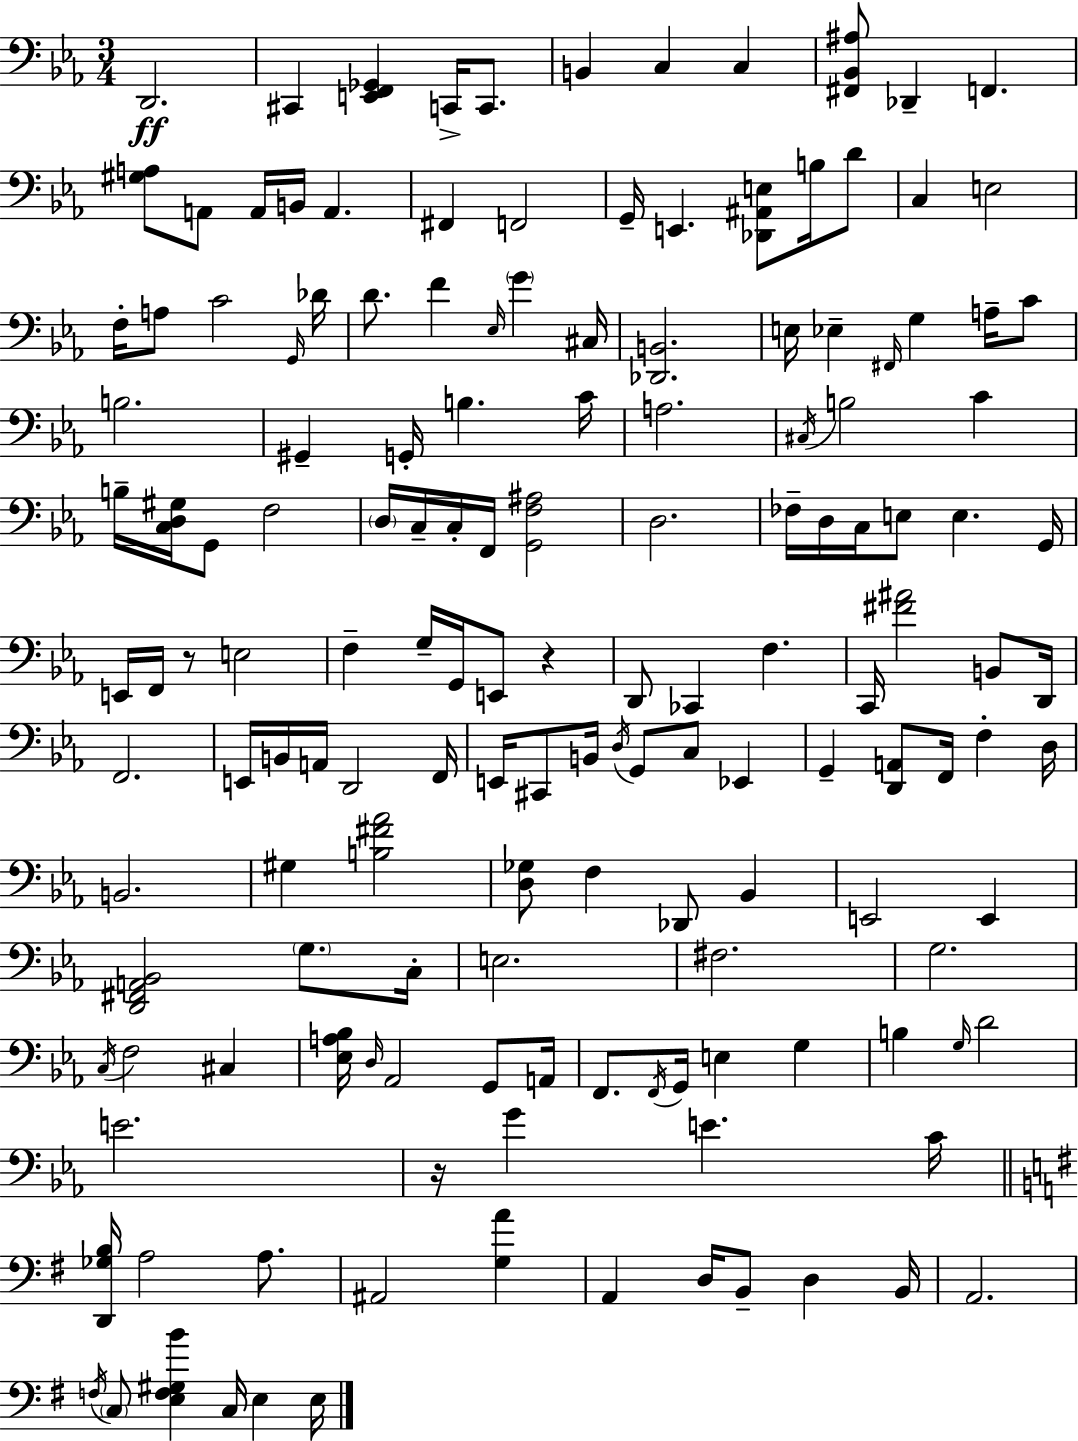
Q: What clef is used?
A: bass